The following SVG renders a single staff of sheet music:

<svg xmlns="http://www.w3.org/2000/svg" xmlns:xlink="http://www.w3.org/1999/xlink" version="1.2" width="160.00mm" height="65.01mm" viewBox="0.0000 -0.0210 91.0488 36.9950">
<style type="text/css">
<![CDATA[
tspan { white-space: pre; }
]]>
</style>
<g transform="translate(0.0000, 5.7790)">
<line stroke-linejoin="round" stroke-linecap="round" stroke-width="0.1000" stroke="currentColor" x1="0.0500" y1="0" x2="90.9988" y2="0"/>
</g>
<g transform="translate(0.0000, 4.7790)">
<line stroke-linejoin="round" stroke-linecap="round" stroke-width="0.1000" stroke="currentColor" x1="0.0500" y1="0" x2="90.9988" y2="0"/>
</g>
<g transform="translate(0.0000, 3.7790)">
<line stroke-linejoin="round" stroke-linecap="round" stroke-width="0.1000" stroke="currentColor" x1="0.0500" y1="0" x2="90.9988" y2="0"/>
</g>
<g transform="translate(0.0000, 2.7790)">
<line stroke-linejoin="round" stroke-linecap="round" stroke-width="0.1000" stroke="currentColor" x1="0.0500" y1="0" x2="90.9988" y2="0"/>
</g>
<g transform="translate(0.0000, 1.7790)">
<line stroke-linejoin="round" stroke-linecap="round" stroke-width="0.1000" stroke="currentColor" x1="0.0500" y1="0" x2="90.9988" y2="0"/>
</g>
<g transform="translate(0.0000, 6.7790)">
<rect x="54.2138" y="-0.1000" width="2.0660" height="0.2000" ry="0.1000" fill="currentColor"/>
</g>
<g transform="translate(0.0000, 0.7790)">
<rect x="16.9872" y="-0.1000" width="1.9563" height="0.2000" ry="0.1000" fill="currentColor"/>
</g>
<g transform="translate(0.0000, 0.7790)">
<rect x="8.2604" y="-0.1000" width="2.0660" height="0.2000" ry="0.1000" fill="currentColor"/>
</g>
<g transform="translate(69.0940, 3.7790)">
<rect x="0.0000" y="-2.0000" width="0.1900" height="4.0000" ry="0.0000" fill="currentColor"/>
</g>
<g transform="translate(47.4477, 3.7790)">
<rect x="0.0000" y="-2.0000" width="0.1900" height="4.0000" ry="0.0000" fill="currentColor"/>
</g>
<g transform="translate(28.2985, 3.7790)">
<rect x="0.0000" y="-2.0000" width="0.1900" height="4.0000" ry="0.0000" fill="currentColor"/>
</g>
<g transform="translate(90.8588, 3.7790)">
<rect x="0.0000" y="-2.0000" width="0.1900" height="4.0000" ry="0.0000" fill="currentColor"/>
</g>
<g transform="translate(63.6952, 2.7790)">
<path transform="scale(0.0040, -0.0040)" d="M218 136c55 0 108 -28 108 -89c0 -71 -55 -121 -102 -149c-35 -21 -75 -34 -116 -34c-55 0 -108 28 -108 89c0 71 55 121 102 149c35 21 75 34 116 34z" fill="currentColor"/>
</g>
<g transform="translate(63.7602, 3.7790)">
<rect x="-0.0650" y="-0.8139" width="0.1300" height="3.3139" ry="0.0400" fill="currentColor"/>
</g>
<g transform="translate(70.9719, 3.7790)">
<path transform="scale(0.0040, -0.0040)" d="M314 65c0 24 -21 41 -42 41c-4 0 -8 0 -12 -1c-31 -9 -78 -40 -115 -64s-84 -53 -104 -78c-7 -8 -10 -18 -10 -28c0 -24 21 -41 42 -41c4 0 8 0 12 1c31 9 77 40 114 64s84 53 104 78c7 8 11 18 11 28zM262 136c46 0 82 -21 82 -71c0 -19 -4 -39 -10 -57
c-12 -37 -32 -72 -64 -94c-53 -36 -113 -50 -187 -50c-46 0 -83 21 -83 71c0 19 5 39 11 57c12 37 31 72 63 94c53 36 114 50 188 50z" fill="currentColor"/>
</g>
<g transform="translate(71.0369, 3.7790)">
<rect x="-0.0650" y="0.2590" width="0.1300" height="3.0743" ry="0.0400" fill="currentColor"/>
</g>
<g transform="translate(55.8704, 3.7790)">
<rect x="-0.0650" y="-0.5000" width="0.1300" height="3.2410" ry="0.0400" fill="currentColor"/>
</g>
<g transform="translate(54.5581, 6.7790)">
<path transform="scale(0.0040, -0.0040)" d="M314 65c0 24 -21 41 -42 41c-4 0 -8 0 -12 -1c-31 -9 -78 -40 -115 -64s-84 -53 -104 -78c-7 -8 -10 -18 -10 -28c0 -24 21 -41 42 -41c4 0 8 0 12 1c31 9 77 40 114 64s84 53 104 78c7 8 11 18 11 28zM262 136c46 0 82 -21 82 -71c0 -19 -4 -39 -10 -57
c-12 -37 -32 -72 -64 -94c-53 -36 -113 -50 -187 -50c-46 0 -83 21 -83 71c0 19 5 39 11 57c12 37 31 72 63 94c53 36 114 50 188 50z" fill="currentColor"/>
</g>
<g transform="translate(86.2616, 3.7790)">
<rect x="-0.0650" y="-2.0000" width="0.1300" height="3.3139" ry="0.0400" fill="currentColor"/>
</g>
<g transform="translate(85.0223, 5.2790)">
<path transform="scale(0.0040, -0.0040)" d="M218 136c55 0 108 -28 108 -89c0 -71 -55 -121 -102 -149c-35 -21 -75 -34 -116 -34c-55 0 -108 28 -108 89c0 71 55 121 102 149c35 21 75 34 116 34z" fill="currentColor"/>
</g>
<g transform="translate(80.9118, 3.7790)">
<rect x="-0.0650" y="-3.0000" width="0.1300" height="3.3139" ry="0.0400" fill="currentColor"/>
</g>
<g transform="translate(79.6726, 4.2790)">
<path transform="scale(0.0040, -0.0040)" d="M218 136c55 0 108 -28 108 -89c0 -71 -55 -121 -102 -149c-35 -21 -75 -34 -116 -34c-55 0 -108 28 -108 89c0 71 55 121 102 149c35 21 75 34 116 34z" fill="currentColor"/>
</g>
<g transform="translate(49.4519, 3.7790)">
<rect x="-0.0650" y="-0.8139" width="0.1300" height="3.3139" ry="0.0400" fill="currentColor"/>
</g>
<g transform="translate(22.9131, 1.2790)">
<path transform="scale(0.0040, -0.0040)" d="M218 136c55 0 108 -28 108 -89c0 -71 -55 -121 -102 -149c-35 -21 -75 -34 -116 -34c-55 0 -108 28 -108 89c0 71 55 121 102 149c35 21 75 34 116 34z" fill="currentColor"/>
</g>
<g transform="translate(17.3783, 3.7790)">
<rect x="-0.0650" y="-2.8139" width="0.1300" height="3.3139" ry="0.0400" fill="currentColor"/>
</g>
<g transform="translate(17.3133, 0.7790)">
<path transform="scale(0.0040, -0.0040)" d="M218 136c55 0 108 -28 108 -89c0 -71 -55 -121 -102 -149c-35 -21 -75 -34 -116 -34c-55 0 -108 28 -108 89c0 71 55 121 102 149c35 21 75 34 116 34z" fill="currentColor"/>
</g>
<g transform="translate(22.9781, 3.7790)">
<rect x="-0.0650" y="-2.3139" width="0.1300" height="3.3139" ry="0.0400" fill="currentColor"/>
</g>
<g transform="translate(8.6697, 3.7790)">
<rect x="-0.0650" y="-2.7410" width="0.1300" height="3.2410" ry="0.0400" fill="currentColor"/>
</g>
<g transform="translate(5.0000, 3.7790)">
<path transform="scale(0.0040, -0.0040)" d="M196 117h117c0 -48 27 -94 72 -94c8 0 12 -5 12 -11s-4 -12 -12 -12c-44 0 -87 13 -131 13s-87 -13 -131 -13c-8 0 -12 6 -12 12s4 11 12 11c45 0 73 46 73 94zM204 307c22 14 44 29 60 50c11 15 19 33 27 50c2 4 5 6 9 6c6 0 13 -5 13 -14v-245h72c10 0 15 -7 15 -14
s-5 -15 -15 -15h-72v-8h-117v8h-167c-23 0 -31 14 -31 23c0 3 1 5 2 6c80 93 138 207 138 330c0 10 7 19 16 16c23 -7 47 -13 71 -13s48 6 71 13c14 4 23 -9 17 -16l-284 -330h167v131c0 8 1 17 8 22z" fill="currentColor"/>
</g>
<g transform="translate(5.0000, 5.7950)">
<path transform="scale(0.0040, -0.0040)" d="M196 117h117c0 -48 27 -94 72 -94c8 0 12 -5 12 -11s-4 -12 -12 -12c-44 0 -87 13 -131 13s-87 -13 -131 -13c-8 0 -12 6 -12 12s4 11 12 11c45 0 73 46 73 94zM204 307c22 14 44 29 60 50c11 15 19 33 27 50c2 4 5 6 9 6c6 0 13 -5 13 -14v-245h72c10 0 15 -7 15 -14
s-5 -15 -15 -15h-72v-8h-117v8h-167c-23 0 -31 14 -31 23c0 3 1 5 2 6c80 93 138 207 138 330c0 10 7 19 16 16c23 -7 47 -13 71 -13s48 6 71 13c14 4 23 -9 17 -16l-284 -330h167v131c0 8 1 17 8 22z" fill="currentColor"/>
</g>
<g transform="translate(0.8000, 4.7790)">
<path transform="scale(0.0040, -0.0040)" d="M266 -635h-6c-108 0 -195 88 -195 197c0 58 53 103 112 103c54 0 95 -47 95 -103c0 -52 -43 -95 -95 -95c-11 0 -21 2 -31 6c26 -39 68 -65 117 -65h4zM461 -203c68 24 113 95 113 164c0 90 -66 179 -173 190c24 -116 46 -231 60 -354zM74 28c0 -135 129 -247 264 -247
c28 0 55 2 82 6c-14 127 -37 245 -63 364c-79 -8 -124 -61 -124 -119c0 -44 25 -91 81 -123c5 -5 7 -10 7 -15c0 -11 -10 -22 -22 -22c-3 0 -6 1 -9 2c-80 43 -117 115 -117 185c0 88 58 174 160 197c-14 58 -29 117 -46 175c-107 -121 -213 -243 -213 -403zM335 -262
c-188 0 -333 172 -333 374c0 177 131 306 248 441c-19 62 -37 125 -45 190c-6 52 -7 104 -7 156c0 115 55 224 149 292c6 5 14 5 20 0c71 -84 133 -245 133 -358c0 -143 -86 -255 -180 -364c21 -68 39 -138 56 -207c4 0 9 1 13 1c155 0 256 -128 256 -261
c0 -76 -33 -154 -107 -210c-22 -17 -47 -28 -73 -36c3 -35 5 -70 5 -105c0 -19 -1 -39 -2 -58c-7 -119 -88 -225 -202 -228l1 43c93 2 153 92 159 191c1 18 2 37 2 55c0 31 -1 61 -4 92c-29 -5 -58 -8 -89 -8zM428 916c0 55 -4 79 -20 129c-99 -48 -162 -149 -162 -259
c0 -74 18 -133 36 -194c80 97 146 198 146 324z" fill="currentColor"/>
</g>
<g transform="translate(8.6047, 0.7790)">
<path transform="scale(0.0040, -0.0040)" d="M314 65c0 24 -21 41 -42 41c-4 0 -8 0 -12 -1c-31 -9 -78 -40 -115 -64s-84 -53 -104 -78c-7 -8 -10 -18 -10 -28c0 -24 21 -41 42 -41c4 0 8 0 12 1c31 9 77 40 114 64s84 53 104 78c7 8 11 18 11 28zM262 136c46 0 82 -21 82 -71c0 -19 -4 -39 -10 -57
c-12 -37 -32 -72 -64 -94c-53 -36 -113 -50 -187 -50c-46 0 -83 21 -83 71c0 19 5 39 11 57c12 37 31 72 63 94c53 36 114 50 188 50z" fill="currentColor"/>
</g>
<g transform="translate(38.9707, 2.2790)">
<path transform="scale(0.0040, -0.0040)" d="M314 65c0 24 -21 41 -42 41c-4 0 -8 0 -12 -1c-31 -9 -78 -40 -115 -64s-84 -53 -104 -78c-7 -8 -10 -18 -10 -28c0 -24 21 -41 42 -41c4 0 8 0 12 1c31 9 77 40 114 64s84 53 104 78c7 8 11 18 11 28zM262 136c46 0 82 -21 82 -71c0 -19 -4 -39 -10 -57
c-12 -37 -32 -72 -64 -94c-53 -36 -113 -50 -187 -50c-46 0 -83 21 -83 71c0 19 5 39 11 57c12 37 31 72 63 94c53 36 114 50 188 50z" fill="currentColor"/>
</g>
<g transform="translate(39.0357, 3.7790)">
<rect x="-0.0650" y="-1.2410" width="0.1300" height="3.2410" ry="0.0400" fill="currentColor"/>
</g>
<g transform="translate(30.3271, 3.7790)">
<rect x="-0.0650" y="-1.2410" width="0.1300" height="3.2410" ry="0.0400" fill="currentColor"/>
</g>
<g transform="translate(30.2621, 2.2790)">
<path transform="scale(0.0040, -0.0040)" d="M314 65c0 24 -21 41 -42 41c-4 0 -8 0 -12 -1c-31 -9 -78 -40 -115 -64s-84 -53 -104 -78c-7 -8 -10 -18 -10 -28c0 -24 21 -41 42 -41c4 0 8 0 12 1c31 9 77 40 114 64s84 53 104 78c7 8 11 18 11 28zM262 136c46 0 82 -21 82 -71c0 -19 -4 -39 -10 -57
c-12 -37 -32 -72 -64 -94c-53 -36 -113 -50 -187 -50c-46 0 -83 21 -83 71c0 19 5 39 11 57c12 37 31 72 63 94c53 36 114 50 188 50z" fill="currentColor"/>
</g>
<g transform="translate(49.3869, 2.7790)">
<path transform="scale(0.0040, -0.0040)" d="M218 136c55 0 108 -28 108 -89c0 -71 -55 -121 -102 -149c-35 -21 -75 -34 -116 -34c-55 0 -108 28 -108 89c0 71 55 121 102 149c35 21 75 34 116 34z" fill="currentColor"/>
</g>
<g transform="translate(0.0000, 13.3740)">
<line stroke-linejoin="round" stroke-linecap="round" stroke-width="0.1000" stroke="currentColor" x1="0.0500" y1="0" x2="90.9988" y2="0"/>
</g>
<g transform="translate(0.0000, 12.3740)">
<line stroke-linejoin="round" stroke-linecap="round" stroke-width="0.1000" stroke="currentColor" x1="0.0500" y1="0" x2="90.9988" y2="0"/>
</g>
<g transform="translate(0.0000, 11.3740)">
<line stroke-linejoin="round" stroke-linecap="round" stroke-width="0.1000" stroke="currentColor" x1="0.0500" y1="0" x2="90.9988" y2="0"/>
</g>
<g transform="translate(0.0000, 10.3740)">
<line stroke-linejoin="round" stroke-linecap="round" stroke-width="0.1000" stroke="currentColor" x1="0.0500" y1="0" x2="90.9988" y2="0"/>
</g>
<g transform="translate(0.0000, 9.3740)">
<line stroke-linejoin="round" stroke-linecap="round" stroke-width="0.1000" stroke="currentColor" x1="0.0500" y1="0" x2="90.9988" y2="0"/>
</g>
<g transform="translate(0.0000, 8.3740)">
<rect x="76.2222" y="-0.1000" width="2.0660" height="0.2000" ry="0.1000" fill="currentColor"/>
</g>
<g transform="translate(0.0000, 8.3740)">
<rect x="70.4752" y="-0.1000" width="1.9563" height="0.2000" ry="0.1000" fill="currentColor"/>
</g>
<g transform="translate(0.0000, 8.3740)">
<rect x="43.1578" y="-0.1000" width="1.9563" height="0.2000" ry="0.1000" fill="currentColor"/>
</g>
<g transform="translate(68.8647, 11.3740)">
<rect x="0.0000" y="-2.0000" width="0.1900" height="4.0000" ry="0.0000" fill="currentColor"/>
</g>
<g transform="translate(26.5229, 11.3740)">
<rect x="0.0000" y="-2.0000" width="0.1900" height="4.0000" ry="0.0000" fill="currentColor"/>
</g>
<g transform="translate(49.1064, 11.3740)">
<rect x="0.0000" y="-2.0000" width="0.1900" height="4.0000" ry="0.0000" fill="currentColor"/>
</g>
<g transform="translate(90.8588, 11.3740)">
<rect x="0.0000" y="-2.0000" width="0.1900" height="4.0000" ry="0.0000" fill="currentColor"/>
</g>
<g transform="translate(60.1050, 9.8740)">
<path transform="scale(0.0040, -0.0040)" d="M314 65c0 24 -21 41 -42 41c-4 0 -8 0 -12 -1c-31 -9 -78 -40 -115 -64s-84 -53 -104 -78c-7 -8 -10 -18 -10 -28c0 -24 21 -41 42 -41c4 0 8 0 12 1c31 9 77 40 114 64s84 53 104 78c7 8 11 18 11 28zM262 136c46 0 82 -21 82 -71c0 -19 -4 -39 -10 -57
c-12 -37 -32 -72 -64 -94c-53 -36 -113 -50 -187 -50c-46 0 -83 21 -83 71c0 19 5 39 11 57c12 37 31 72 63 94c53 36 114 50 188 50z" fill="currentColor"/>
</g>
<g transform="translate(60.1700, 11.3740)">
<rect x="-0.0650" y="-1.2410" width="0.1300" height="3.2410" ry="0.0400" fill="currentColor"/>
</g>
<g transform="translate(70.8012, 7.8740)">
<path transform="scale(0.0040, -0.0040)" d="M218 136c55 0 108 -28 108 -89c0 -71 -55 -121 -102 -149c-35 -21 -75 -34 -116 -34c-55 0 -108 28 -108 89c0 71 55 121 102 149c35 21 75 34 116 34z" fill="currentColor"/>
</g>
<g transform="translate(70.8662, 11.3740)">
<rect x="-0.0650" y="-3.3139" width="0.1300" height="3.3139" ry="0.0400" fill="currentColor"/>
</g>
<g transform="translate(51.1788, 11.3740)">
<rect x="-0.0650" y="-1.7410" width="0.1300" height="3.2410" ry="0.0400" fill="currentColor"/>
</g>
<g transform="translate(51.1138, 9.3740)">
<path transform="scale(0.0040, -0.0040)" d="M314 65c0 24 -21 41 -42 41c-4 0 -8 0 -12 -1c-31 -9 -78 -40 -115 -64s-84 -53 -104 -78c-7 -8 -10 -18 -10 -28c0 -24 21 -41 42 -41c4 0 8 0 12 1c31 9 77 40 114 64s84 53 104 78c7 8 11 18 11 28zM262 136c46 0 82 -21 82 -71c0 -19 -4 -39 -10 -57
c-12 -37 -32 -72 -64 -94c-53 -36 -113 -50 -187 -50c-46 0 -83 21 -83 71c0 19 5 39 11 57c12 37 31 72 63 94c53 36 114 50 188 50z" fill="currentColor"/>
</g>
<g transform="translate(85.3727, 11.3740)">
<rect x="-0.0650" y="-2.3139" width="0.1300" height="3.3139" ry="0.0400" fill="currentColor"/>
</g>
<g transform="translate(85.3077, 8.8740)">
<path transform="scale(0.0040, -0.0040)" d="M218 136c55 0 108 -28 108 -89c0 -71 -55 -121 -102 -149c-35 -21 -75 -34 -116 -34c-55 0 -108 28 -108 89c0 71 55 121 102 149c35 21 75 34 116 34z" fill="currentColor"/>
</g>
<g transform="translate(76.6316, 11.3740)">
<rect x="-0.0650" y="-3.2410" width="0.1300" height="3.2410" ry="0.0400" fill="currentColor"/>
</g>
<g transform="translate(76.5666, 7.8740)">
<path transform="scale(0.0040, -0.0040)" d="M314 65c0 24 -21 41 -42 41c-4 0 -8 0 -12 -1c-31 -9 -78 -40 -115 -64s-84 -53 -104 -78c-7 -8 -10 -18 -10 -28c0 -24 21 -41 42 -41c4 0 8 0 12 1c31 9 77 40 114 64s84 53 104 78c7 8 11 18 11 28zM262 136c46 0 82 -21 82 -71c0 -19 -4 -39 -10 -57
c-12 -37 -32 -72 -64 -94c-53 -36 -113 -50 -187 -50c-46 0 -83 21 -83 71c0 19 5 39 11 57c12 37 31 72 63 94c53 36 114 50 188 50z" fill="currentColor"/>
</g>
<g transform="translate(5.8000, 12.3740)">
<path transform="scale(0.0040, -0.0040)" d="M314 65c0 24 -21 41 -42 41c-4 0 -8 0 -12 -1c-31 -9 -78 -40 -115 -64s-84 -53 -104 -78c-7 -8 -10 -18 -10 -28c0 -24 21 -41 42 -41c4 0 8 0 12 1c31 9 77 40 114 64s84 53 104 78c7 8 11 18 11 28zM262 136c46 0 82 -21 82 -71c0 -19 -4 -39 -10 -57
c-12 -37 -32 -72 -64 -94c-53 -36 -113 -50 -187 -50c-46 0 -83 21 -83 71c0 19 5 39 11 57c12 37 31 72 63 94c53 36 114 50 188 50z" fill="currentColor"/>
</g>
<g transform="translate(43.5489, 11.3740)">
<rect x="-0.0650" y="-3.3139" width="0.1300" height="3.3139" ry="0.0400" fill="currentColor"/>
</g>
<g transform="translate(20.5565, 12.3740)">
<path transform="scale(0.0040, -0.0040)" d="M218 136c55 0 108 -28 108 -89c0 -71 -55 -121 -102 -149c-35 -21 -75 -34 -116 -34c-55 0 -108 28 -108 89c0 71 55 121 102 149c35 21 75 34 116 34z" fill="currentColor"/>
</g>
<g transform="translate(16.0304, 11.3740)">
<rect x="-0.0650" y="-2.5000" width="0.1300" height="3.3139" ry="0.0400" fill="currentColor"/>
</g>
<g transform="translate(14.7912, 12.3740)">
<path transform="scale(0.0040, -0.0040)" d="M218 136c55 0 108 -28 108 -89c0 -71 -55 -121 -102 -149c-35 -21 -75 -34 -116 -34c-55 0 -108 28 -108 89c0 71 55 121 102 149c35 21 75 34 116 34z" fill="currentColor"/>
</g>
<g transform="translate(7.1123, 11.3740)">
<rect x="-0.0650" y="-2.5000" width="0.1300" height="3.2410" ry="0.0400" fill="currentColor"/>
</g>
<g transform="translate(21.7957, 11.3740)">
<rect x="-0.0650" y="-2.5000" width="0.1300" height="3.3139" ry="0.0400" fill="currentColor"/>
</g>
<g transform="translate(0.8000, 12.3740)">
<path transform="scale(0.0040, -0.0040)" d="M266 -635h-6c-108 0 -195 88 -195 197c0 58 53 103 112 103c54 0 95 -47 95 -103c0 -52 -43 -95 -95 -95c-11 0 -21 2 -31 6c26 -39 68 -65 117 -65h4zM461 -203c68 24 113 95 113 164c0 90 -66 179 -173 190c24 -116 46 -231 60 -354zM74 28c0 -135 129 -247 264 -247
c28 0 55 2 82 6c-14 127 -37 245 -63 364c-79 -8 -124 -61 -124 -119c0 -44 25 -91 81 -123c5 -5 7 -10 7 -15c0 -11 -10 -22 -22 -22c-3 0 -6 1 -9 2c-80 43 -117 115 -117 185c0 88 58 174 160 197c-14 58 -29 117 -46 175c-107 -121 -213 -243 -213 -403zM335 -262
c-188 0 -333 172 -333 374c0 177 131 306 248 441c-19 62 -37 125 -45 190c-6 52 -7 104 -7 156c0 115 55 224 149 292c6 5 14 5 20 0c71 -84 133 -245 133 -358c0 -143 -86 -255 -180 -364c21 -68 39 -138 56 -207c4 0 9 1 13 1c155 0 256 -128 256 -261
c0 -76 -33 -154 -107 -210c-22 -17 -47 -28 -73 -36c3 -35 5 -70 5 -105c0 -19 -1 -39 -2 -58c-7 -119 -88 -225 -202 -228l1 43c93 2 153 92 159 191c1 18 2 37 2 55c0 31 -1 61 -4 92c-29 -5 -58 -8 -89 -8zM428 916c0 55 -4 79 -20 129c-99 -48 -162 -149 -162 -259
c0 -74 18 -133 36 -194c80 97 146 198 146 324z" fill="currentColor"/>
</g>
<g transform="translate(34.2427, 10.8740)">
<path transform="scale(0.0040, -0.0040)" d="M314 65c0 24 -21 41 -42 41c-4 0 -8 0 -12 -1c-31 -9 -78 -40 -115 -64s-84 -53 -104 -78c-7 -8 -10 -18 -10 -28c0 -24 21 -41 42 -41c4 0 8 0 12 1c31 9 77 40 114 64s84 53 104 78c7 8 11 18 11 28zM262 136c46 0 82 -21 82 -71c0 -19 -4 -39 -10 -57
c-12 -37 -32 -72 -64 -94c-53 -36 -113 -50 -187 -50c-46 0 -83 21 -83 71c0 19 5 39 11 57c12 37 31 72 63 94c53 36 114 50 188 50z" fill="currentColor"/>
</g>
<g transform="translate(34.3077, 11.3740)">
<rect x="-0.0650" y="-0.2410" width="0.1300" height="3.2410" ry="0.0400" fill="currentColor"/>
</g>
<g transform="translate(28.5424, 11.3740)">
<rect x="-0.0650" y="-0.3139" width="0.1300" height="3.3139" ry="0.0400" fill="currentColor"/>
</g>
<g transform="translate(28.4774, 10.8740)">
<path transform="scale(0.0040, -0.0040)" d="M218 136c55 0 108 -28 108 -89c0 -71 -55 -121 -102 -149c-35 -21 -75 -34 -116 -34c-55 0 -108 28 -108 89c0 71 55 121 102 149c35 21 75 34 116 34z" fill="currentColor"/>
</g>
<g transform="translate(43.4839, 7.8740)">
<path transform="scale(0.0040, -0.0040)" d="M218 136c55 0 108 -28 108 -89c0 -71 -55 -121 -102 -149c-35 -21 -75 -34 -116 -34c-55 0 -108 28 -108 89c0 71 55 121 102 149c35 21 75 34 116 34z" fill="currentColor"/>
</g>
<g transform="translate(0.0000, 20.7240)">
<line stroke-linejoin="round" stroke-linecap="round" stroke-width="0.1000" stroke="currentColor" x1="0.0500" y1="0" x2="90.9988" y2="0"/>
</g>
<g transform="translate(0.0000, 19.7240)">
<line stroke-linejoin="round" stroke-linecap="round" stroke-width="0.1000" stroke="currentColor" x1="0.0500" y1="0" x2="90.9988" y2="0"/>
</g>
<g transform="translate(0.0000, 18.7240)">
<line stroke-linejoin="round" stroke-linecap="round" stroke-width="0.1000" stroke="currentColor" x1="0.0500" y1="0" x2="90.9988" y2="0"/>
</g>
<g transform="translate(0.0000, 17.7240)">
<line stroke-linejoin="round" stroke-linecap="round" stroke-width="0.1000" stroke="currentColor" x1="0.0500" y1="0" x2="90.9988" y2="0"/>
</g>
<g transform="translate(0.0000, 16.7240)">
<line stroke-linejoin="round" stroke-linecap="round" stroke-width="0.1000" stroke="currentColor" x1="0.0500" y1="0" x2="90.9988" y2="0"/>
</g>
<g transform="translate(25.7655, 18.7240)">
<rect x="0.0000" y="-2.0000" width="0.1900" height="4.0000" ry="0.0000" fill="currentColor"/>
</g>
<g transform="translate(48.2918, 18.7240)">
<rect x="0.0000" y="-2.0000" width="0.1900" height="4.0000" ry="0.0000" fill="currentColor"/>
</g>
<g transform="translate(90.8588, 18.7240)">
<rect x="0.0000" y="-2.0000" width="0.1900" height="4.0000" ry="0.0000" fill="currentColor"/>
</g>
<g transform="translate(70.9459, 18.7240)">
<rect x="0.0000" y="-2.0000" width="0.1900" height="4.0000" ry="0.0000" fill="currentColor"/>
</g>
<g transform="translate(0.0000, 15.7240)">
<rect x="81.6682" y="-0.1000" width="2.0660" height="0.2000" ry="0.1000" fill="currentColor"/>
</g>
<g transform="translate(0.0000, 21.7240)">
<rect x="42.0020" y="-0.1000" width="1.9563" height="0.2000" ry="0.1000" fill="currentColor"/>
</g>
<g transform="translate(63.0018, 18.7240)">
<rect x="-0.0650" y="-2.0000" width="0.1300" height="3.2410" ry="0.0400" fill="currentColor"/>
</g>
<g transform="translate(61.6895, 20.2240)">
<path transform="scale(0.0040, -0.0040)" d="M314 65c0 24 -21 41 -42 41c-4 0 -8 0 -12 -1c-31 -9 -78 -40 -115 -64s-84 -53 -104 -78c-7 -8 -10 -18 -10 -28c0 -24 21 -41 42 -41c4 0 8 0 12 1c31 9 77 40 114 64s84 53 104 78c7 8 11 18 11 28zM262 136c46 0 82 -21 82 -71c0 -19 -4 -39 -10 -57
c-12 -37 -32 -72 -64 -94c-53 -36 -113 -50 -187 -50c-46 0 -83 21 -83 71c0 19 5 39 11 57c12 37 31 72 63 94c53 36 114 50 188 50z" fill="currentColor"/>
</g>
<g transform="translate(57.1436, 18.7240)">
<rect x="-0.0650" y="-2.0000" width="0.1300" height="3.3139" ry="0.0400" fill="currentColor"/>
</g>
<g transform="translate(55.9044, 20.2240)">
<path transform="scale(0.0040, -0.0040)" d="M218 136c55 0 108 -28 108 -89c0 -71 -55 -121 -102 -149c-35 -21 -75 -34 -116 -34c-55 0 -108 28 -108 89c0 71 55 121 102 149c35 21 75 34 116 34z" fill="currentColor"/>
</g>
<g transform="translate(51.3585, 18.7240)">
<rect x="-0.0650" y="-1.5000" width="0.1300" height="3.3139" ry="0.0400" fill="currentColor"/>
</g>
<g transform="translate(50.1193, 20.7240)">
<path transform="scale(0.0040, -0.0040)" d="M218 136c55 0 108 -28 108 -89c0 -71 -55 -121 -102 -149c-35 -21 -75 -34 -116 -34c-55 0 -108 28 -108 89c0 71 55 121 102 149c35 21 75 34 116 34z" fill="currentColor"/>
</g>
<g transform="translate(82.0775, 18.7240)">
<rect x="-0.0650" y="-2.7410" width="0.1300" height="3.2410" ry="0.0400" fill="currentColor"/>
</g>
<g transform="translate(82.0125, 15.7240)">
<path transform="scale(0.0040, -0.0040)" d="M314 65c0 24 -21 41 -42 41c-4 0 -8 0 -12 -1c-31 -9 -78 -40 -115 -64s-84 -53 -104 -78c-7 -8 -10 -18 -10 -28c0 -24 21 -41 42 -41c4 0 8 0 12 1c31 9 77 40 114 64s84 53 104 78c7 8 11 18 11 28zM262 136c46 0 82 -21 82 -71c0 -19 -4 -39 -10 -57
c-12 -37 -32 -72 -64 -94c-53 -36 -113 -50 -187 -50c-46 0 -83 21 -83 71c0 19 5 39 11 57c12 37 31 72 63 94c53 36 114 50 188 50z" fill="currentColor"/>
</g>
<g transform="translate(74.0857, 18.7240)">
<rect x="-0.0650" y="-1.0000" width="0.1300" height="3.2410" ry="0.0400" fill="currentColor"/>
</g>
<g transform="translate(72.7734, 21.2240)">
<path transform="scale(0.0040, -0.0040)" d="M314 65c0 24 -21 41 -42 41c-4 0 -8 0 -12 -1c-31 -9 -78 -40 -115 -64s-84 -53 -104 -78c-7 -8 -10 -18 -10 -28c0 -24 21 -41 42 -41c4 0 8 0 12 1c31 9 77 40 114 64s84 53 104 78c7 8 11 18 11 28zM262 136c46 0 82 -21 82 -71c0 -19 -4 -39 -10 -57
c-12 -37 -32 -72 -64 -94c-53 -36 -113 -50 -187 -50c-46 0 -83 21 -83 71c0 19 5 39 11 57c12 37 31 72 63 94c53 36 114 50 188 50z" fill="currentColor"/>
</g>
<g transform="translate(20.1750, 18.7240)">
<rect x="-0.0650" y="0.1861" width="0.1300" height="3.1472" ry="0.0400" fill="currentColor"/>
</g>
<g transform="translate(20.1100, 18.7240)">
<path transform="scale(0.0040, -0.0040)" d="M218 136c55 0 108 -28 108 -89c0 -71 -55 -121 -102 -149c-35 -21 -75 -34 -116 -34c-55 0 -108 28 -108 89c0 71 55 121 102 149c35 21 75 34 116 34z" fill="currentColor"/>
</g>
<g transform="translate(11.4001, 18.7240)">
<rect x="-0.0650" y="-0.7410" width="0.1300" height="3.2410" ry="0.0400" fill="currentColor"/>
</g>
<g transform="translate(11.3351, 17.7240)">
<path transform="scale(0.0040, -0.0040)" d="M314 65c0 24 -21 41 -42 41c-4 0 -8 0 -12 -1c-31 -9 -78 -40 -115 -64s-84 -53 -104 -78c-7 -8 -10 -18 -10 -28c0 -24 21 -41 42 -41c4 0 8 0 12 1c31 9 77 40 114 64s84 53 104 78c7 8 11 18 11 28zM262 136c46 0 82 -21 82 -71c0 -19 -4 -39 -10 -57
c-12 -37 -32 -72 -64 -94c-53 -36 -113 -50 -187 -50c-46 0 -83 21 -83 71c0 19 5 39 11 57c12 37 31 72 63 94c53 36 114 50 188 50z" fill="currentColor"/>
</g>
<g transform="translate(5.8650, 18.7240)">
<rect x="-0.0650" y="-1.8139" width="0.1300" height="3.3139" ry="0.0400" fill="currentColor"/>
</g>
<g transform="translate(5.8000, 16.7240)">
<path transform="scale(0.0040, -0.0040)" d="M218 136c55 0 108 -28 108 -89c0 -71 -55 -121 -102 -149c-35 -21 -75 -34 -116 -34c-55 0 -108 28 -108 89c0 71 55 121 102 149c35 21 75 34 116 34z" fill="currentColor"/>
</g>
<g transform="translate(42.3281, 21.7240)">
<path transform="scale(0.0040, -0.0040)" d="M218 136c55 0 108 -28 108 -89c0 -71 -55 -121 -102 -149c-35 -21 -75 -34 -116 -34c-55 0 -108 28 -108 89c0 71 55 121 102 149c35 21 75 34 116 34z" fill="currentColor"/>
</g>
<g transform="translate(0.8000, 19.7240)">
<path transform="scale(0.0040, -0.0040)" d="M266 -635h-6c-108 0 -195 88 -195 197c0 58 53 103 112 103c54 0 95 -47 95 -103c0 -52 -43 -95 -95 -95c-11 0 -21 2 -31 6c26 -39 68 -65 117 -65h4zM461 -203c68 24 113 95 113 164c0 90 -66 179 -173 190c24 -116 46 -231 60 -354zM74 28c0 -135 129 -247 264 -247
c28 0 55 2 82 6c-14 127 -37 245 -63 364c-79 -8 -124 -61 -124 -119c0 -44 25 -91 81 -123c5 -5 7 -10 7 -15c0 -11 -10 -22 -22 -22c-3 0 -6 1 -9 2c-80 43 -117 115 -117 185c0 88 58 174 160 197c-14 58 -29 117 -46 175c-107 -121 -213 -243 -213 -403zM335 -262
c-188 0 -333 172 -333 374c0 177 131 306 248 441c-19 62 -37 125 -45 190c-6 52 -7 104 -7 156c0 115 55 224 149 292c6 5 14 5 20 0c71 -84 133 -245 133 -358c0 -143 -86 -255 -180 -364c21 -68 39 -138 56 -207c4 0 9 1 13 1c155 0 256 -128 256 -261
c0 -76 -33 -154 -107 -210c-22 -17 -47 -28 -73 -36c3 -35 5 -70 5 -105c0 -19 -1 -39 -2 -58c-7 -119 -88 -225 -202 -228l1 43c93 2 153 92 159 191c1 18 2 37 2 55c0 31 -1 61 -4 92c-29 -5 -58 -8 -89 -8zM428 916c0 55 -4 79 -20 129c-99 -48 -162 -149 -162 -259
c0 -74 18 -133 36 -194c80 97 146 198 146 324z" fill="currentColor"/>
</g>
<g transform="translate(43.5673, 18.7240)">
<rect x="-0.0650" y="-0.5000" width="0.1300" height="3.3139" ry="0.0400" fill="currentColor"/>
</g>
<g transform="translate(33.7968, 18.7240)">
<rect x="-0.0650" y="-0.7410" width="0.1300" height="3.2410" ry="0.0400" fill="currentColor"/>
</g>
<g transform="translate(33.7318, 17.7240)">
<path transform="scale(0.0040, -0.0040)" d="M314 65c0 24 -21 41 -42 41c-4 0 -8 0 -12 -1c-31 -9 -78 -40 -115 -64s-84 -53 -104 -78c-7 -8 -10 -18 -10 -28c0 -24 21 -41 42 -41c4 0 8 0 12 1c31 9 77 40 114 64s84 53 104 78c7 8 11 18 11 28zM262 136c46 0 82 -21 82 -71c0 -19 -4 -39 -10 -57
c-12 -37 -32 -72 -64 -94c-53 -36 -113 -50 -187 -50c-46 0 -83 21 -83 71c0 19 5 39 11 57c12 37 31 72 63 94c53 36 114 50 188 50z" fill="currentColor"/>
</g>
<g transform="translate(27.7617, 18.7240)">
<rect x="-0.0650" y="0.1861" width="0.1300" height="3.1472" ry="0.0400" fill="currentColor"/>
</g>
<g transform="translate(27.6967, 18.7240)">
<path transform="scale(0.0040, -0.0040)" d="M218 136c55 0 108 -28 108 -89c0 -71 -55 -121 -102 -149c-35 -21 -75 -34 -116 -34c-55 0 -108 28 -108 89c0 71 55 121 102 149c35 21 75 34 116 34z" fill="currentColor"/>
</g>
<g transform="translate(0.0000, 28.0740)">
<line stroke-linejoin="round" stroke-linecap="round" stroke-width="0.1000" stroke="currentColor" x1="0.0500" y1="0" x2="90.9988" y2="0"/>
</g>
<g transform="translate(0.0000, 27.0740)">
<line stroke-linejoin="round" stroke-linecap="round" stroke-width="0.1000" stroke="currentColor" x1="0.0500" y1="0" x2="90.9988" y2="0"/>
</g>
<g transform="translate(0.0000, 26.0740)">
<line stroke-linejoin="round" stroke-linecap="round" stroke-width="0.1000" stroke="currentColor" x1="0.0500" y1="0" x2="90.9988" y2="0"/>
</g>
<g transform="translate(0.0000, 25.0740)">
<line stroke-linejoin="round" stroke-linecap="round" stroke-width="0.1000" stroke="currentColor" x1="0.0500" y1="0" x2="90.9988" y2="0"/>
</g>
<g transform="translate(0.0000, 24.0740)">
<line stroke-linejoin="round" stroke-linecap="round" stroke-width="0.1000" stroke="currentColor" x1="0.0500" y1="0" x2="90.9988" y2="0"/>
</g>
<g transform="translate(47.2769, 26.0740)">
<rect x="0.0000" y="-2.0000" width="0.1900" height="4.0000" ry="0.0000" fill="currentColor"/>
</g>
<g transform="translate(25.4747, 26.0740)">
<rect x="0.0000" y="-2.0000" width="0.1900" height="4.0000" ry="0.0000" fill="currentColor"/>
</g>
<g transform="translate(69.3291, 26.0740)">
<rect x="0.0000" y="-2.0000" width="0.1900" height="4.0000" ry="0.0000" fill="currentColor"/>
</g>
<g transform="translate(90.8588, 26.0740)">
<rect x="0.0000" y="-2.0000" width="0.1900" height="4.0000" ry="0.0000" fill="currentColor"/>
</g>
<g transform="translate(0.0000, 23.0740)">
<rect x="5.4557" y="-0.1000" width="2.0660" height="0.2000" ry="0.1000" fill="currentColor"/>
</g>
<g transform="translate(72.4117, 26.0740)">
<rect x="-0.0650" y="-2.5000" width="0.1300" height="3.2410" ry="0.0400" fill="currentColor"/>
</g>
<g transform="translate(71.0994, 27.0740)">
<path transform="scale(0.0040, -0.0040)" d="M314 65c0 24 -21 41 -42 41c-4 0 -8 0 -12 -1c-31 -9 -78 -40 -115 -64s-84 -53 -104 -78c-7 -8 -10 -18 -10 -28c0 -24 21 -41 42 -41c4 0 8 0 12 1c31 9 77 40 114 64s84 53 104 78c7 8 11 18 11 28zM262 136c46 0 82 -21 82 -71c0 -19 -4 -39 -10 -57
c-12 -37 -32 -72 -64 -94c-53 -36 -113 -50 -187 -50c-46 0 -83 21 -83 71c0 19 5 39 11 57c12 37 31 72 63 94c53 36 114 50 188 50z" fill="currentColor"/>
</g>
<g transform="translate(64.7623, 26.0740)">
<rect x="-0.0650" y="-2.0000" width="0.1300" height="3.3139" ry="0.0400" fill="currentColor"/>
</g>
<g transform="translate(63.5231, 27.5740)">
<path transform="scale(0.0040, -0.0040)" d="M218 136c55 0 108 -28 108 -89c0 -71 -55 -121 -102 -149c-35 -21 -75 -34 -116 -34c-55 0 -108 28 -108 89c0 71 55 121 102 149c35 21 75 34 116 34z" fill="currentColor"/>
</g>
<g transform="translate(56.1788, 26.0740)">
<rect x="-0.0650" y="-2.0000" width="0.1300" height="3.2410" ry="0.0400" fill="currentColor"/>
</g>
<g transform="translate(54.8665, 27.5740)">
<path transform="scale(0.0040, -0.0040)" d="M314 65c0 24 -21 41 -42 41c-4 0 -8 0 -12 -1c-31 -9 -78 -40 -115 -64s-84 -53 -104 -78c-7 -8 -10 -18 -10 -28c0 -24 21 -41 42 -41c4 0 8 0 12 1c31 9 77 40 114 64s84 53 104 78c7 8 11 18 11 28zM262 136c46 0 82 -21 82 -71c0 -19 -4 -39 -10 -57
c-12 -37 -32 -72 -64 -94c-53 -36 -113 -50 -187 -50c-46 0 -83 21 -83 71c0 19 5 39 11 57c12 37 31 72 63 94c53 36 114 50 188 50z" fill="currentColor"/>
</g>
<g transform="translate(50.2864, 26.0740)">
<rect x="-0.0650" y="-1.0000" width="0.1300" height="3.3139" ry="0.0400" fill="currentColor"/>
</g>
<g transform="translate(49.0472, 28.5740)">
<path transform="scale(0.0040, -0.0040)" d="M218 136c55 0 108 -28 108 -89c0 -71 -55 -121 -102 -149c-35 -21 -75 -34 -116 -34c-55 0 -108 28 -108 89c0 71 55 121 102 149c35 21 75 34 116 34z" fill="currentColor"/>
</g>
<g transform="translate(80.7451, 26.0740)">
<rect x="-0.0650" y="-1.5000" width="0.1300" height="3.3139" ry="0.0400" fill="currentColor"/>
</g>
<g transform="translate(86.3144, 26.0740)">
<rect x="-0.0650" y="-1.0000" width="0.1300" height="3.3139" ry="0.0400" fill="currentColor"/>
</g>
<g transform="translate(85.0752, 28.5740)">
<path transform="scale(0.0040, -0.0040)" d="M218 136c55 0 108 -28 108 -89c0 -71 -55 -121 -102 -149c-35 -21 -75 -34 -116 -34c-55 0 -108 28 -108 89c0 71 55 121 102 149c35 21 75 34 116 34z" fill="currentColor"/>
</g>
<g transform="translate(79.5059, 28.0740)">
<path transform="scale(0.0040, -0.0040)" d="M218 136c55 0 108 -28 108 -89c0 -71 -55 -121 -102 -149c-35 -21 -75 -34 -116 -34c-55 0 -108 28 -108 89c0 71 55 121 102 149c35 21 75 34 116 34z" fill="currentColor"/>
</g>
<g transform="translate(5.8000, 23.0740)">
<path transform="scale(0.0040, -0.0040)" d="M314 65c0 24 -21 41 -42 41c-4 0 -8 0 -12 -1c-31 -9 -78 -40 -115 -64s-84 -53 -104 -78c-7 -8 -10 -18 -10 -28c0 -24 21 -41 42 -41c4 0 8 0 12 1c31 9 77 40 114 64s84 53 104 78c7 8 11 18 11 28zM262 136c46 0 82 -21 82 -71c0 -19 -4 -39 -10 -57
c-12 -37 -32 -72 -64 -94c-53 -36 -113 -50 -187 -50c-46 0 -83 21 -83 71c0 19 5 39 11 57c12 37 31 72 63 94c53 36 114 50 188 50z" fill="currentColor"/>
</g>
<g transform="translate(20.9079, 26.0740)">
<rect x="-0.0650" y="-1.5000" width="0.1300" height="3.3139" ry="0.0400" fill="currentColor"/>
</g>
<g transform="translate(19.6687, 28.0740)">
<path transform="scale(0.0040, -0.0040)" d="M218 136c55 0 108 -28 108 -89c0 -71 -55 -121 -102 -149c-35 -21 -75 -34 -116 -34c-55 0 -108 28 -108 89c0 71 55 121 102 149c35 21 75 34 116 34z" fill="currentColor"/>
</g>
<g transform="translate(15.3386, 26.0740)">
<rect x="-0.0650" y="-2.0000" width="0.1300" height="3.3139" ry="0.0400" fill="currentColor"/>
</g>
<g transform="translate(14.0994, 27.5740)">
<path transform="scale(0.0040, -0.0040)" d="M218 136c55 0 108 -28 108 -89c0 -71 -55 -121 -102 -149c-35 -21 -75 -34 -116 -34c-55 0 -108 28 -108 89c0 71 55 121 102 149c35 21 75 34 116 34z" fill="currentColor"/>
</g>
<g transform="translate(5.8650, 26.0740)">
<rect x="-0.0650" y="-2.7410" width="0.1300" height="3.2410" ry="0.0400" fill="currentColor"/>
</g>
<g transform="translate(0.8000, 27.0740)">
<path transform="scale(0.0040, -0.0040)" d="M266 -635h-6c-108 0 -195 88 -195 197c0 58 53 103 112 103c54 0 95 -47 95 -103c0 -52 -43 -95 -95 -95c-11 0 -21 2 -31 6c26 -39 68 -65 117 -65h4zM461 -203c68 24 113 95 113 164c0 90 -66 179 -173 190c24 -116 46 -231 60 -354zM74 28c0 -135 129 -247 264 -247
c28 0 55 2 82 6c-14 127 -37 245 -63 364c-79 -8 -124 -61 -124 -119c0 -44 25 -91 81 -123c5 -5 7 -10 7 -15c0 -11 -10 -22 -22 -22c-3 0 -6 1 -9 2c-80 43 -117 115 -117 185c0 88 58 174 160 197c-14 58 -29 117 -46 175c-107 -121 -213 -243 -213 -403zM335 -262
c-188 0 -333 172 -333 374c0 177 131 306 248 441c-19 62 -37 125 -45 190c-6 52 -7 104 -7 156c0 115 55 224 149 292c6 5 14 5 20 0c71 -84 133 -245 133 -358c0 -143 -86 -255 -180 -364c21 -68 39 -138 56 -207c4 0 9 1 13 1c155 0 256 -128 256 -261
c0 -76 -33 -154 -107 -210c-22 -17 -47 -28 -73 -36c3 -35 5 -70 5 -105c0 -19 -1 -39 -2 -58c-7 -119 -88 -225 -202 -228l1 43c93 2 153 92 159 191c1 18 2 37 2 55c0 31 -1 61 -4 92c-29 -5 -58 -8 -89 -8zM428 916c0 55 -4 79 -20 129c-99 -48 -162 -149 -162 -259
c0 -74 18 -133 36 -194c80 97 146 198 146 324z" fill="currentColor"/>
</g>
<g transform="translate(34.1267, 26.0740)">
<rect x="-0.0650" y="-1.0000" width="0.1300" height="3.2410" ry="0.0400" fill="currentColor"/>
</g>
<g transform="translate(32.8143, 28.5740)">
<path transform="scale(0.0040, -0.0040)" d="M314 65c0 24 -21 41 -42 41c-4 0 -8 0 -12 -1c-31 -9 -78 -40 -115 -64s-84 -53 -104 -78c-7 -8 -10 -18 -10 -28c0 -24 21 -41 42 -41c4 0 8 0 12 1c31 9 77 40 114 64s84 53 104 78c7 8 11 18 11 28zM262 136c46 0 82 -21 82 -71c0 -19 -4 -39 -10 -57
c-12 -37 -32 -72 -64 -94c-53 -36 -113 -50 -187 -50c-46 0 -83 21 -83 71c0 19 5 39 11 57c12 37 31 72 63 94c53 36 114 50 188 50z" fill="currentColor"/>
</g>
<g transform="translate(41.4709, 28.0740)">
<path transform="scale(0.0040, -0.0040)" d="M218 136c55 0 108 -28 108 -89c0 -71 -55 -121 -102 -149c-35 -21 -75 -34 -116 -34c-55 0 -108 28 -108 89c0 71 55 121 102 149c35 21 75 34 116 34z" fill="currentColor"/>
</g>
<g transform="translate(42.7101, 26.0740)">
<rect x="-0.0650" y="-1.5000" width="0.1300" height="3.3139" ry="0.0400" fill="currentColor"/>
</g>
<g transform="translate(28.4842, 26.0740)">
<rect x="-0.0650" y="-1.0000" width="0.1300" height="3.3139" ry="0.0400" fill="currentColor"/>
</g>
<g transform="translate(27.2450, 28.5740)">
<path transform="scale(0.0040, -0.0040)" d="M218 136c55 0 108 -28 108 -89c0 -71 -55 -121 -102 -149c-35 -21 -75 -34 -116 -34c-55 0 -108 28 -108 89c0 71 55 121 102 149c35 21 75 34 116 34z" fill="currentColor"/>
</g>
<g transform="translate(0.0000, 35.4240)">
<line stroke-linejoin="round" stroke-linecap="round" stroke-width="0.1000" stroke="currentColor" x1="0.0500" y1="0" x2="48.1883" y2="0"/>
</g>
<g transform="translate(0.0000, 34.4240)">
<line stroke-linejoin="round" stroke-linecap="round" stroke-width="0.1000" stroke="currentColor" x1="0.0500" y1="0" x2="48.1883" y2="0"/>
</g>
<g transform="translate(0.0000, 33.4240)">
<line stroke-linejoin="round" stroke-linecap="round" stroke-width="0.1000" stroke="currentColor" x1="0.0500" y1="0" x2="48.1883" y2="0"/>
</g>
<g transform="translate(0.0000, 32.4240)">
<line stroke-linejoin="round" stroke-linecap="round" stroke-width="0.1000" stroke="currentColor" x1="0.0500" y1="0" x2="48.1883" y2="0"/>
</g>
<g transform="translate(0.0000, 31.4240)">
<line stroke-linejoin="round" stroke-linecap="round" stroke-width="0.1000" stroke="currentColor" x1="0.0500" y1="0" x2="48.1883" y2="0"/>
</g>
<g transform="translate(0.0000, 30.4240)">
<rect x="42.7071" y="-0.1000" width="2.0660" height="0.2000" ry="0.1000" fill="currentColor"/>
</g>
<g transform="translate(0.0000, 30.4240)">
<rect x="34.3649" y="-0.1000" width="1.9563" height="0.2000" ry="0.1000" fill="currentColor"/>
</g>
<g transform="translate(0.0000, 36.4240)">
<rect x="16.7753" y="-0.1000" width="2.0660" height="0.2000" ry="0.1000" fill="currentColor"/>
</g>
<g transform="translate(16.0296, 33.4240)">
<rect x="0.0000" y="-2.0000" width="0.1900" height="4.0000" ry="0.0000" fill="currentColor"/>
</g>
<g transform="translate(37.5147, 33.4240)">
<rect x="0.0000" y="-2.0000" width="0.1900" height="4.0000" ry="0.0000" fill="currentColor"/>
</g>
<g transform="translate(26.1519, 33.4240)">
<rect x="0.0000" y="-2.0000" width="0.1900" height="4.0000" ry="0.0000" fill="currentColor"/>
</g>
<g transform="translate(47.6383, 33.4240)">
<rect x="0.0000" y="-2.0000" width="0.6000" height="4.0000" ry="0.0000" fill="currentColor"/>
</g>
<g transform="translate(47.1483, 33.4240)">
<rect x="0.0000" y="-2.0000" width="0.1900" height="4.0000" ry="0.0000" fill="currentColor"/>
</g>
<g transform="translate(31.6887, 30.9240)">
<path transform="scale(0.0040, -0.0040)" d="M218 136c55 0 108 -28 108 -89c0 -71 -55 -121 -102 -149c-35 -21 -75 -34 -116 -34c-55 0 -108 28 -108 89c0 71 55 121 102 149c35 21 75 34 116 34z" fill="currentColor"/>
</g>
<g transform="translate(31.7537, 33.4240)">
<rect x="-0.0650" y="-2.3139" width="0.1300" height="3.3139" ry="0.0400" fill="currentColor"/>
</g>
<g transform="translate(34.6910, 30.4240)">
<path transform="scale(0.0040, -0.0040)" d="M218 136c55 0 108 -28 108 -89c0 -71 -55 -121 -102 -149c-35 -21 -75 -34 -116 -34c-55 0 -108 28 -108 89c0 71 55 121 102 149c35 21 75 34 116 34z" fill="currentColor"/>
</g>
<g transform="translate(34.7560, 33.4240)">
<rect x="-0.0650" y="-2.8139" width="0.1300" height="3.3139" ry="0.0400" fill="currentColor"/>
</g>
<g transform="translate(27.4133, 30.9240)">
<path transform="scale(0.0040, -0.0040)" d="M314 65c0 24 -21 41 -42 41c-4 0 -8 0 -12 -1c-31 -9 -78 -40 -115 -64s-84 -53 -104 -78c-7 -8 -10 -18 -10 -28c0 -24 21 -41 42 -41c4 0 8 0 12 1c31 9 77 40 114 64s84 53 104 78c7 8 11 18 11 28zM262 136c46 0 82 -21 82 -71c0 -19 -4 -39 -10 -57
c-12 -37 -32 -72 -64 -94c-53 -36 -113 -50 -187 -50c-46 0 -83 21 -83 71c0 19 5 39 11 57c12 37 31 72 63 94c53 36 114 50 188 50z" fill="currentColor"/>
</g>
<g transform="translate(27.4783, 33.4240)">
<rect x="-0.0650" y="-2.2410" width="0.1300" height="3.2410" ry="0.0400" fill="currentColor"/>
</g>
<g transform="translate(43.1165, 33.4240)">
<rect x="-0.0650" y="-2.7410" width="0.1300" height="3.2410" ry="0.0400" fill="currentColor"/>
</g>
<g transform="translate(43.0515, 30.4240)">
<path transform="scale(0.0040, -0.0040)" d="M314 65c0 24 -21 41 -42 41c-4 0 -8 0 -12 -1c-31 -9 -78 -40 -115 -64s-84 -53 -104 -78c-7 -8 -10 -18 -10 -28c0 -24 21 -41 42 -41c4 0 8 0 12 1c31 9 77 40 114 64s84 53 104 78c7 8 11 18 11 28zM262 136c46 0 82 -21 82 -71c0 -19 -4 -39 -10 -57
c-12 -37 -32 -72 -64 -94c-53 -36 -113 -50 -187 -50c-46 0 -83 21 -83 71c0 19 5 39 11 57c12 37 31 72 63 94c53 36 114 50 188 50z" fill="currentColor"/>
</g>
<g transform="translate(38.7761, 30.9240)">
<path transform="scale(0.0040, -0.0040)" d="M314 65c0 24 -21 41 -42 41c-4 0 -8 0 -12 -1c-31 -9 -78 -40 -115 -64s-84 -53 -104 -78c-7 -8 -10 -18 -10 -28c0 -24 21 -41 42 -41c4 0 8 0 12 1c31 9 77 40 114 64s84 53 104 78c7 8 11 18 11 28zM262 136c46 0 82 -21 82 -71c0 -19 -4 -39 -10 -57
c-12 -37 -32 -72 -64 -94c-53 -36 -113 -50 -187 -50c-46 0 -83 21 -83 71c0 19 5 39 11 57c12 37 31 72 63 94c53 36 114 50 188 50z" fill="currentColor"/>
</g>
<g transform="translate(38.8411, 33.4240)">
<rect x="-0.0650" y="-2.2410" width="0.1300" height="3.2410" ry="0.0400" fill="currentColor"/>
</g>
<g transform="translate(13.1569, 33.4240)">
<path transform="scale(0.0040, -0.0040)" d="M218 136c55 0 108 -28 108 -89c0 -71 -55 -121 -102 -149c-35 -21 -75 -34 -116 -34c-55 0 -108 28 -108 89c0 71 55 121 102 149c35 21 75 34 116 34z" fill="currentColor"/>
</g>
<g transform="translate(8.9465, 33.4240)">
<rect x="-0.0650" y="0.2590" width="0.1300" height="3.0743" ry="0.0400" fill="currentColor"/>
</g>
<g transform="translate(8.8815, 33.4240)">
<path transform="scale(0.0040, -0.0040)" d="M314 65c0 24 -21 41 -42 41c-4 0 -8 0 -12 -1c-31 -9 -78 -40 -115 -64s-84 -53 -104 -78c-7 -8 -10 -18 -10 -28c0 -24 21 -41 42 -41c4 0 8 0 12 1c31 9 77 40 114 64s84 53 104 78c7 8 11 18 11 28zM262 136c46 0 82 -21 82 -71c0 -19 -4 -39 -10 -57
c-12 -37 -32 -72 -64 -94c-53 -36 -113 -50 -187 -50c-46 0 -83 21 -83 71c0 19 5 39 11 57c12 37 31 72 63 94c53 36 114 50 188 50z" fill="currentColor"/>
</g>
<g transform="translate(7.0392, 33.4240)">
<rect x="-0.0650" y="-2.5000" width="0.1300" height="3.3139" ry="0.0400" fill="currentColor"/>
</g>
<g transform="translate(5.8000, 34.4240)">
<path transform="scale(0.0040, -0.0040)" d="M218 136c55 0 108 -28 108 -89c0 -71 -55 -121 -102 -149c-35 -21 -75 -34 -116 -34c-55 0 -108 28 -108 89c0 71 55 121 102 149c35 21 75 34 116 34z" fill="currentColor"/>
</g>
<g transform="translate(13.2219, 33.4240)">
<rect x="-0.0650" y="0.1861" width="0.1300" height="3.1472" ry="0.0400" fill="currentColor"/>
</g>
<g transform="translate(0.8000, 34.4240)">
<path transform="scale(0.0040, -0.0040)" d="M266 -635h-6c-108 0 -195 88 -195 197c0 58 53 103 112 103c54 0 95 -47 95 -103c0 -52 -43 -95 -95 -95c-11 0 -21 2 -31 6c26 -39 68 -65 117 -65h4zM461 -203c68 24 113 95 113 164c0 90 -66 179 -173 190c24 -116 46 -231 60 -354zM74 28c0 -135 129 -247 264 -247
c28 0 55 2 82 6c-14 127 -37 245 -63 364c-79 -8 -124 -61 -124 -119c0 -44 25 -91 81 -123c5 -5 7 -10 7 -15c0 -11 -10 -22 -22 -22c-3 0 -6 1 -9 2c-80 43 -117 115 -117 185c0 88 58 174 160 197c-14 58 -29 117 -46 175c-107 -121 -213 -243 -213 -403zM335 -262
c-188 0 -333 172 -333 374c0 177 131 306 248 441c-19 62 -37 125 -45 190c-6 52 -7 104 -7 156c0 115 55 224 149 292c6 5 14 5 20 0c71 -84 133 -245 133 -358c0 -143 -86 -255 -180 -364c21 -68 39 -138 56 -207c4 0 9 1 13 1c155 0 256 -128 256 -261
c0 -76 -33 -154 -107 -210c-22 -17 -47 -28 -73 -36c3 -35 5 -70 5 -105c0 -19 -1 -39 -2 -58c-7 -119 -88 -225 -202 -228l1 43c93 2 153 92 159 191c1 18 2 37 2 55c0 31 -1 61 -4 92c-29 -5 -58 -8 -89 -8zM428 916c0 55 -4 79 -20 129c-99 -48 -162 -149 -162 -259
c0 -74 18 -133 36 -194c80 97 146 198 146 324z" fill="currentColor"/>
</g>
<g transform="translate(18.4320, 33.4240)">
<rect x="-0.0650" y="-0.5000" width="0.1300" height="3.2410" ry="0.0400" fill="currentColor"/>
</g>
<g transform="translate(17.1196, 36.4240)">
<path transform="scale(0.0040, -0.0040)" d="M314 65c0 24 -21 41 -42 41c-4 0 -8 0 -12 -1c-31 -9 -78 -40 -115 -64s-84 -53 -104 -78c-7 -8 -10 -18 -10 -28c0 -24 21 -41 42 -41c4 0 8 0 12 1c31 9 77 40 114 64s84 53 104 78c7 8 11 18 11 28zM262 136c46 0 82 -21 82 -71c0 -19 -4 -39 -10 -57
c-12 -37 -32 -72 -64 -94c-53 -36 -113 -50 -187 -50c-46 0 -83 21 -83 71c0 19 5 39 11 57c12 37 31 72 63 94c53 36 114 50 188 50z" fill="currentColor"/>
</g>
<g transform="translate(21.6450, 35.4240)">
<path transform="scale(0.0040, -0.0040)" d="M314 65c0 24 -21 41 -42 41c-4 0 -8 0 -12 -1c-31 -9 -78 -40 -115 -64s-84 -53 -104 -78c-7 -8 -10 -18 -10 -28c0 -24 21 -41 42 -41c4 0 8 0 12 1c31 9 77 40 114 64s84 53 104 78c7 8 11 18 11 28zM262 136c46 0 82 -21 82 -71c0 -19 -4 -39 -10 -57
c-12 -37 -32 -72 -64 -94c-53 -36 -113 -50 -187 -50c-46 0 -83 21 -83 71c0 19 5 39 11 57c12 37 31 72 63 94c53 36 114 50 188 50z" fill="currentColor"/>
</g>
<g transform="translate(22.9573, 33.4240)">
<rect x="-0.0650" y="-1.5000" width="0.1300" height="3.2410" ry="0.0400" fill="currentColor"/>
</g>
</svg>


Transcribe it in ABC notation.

X:1
T:
M:4/4
L:1/8
K:C
a4 a2 g2 | e4 e4 | d2 C4 d2 | B4 A2 F2 |
G4 G2 G2 | c2 c4 b2 | f4 e4 | b2 b4 g2 |
f2 d4 B2 | B2 d4 C2 | E2 F2 F4 | D4 a4 |
a4 F2 E2 | D2 D4 E2 | D2 F4 F2 | G4 E2 D2 |
G2 B4 B2 | C4 E4 | g4 g2 a2 | g4 a4 |]